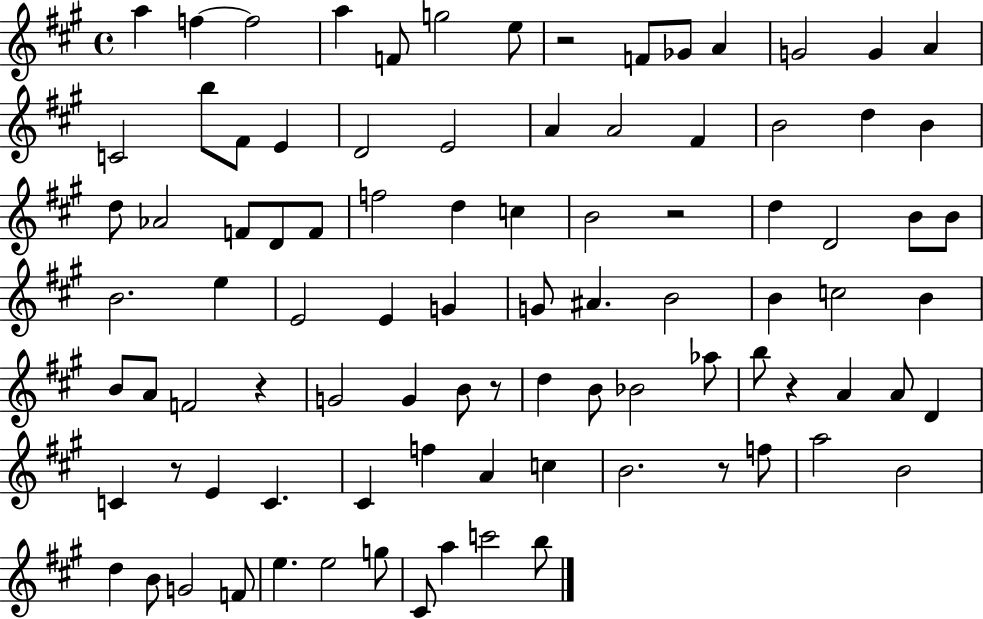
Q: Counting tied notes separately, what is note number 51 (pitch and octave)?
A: A4